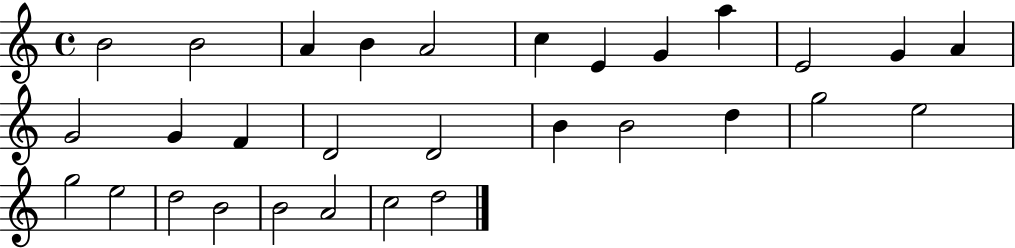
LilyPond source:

{
  \clef treble
  \time 4/4
  \defaultTimeSignature
  \key c \major
  b'2 b'2 | a'4 b'4 a'2 | c''4 e'4 g'4 a''4 | e'2 g'4 a'4 | \break g'2 g'4 f'4 | d'2 d'2 | b'4 b'2 d''4 | g''2 e''2 | \break g''2 e''2 | d''2 b'2 | b'2 a'2 | c''2 d''2 | \break \bar "|."
}